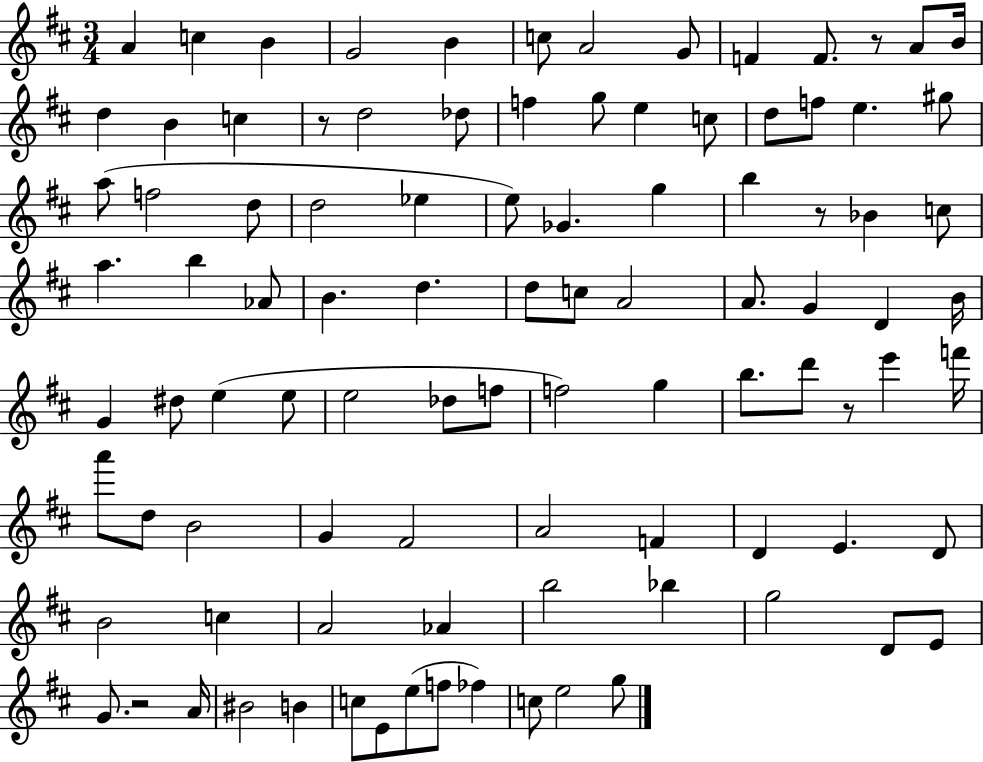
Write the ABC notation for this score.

X:1
T:
M:3/4
L:1/8
K:D
A2 =c2 B2 | G4 B2 | =c A4 G | =F2 =F3/2 z A B/2 |
d2 B2 =c2 | z d4 _d | =f2 g e2 =c | d =f e3 ^g |
(a =f4 d | d4 _e2 | e) _G3 =g2 | b2 z _B2 =c |
a3 b2 _A | B3 d3 | d =c A4 | A3/2 G2 D2 B/2 |
G2 ^d (e2 e | e4 _d =f | =f4) g2 | b3/2 d' z e'2 =f'/2 |
a' d B4 | G2 F4 | A4 =F2 | D2 E3 D |
B4 =c2 | A4 _A2 | b4 _b2 | g4 D E |
G3/2 z4 A/2 | ^B4 =B2 | =c E (e =f _f2) | =c e4 g |]